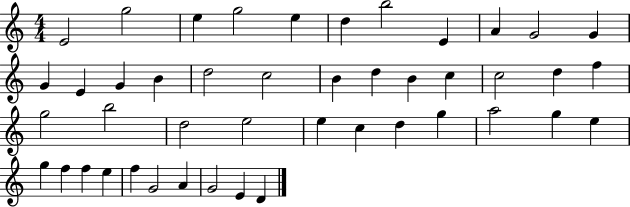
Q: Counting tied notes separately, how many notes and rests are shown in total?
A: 45